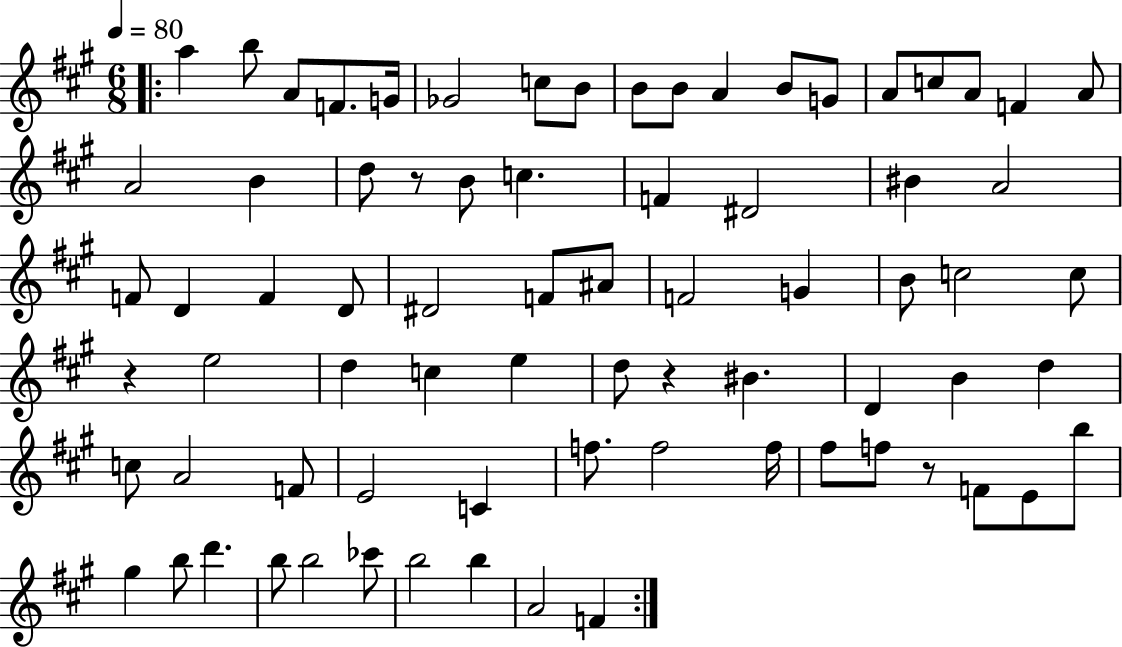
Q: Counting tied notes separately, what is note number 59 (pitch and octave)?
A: F4